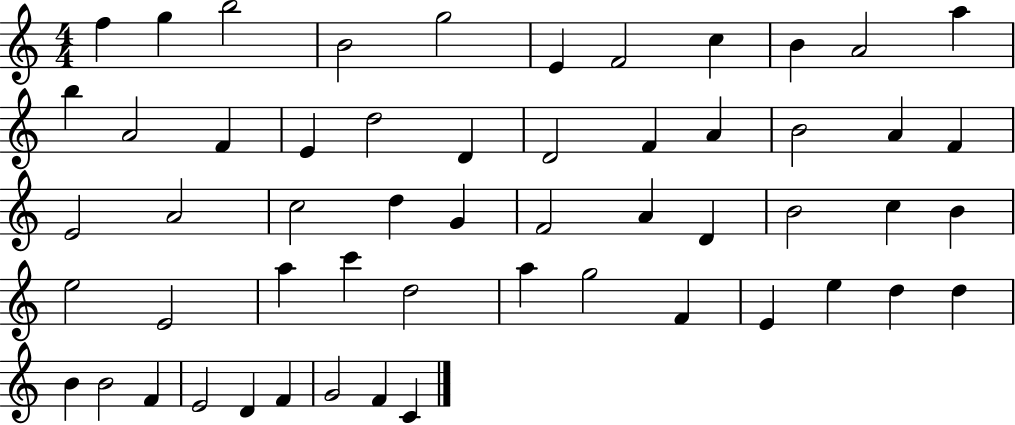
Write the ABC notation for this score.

X:1
T:
M:4/4
L:1/8
K:C
f2 g2 b4 | B4 g4 | E2 F4 c2 | B2 A4 a2 |
b2 A4 F2 | E2 d4 D2 | D4 F2 A2 | B4 A2 F2 |
E4 A4 | c4 d2 G2 | F4 A2 D2 | B4 c2 B2 |
e4 E4 | a2 c'2 d4 | a2 g4 F2 | E2 e2 d2 d2 |
B2 B4 F2 | E4 D2 F2 | G4 F2 C2 |]